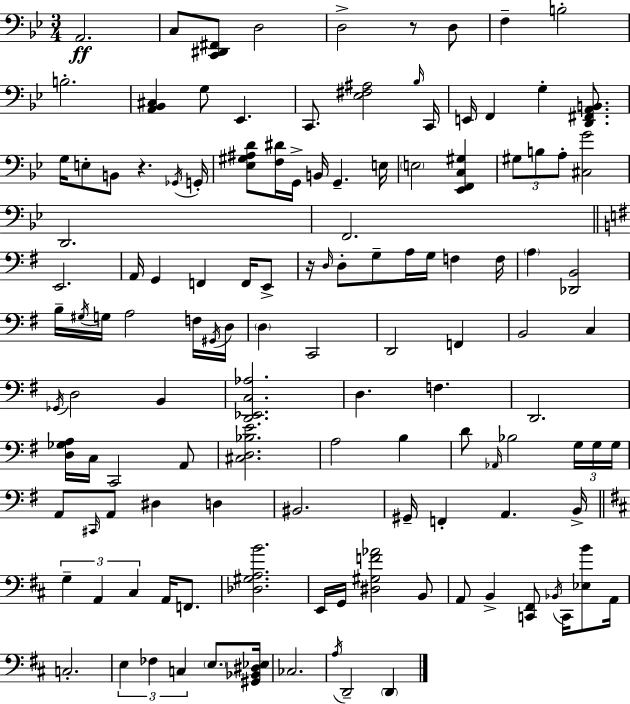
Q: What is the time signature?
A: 3/4